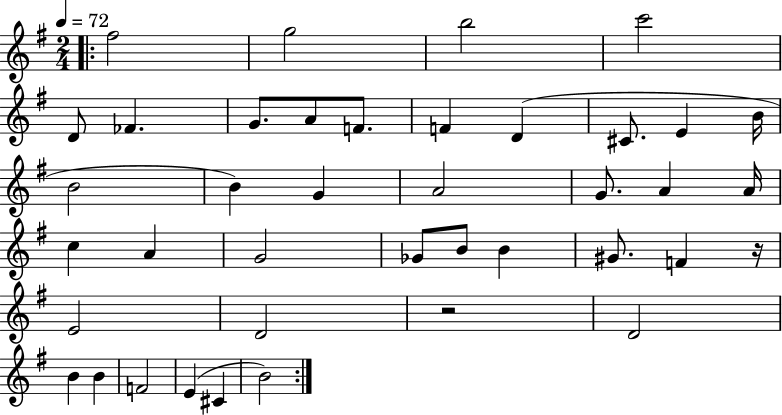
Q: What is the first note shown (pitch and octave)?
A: F#5